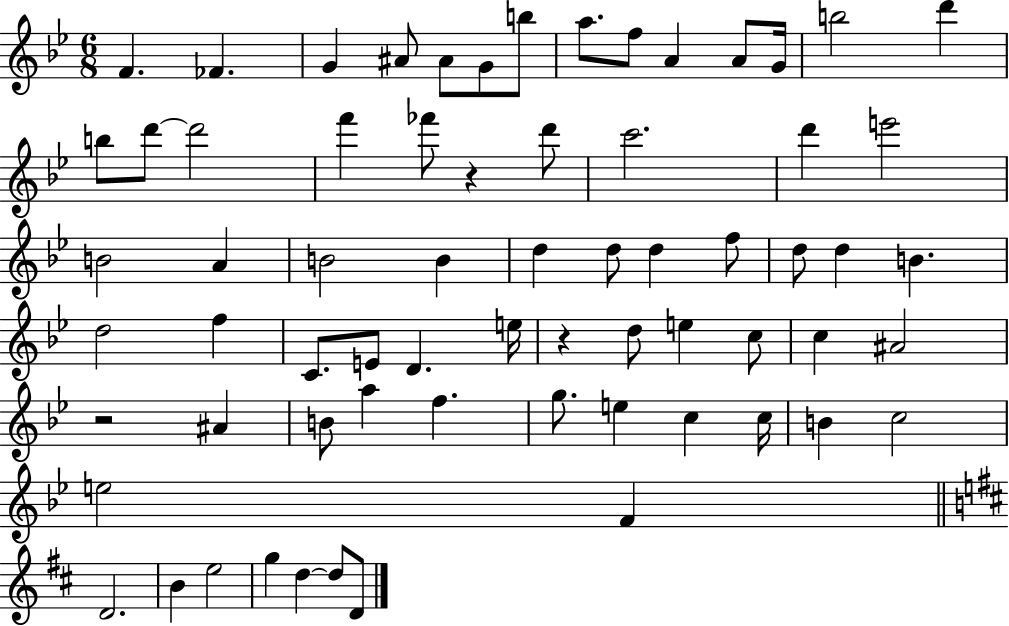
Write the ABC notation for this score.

X:1
T:
M:6/8
L:1/8
K:Bb
F3 _F3 | G2 ^A ^A G =b | a3/2 f A2 A G/2 | =b4 d'2 |
=b d'- d'4 | f'2 _f' z2 d' | c'6 | d'2 =e'4 |
=B4 A2 | =B4 =B2 | d2 d d2 f | d d2 =B3 |
d4 f2 | C3/2 =E D3 =e/2 | z2 d =e2 c | c2 ^A4 |
z4 ^A2 | =B a2 f3 | g3/2 =e2 c2 c/2 | =B2 c4 |
=e4 F2 ||
K:Bm
D6 | B2 e4 | g2 d2- d D |]